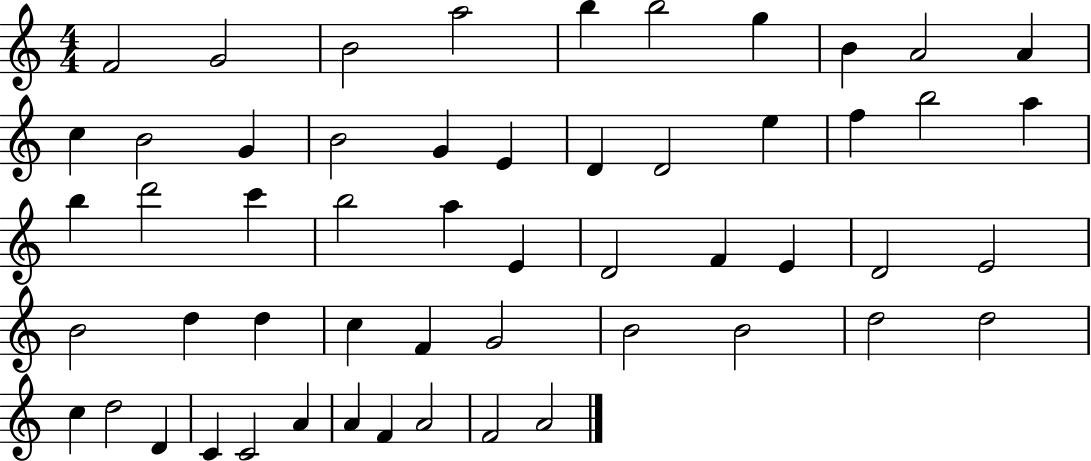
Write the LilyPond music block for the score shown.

{
  \clef treble
  \numericTimeSignature
  \time 4/4
  \key c \major
  f'2 g'2 | b'2 a''2 | b''4 b''2 g''4 | b'4 a'2 a'4 | \break c''4 b'2 g'4 | b'2 g'4 e'4 | d'4 d'2 e''4 | f''4 b''2 a''4 | \break b''4 d'''2 c'''4 | b''2 a''4 e'4 | d'2 f'4 e'4 | d'2 e'2 | \break b'2 d''4 d''4 | c''4 f'4 g'2 | b'2 b'2 | d''2 d''2 | \break c''4 d''2 d'4 | c'4 c'2 a'4 | a'4 f'4 a'2 | f'2 a'2 | \break \bar "|."
}